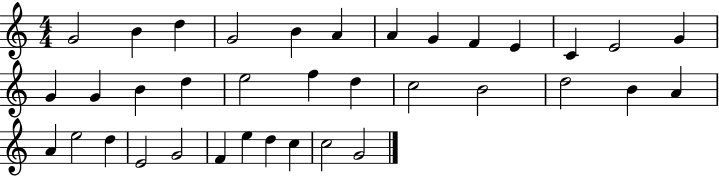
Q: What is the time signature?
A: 4/4